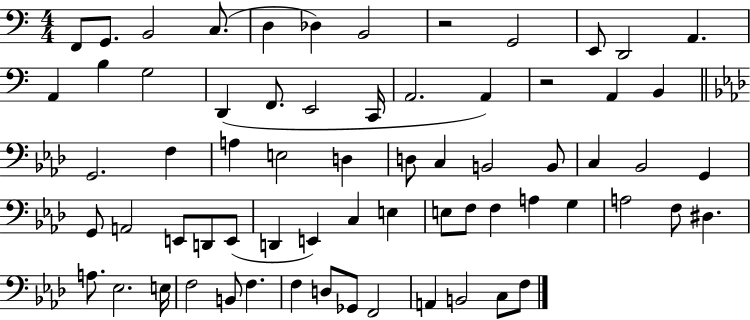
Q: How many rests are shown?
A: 2